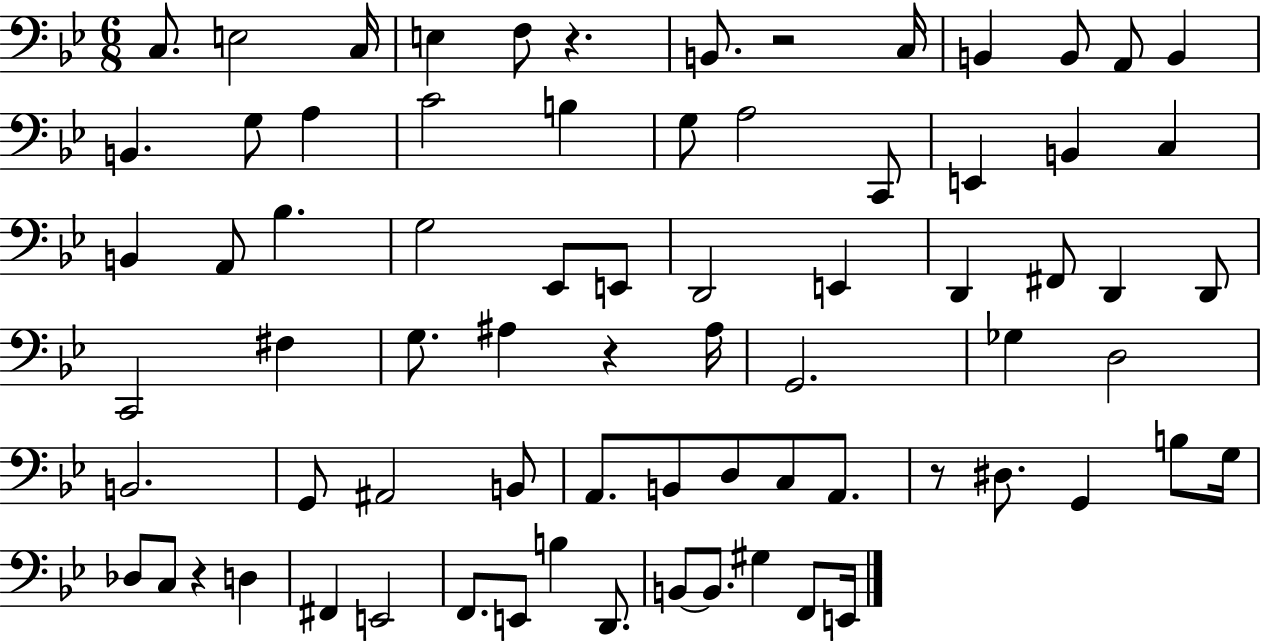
X:1
T:
M:6/8
L:1/8
K:Bb clef=bass
C,3/2 =E,4 C,/2 | =E,2 F, z3 | =B,,3/2 z4 C,/2 | =B,,2 =B,, A,, =B,,2 |
=B,,3 G, A,2 | C4 =B,2 | G, A,4 C,, | =E,,2 =B,,2 C,2 |
=B,,2 A,, _B,3 | G,4 E,, =E,, | D,,4 =E,,2 | D,,2 ^F,, D,,2 D,, |
C,,4 ^F,2 | G,3/2 ^A,2 z2 ^A,/2 | G,,6 | _G,2 D,4 |
=B,,6 | G,, ^A,,4 =B,, | A,,3/2 =B,, D, C, A,,3/2 | z ^D,3/2 G,,2 =B, G,/2 |
_D, C, z2 =D,2 | ^F,,2 =E,,4 | F,,3/2 =E,, =B,2 D,,3/2 | =B,,- =B,,3/2 ^G,2 F,, =E,,/2 |]